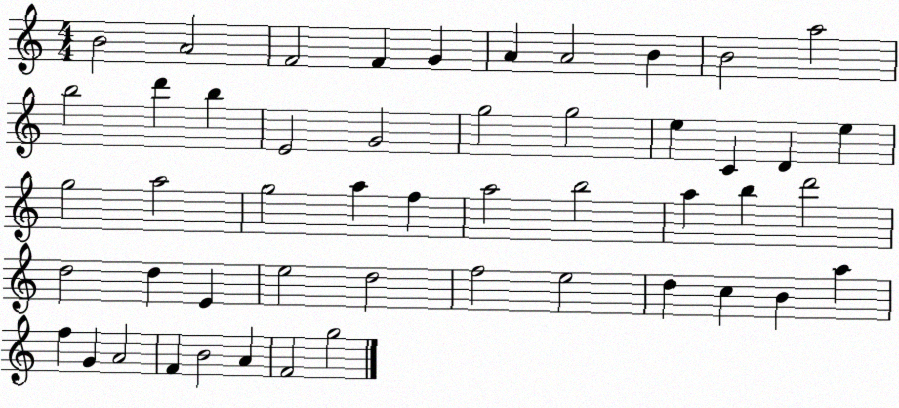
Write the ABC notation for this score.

X:1
T:
M:4/4
L:1/8
K:C
B4 A4 | F4 F2 G2 | A2 A4 B2 | B4 a4 |
b4 d'2 b2 | E4 G4 | g4 g4 | e2 C2 D2 e2 |
g4 a4 | g4 a2 f2 | a4 b4 | a2 b2 d'4 |
d4 d2 E2 | e4 d4 | f4 e4 | d2 c2 B2 a2 |
f2 G2 A4 | F2 B4 A2 | F4 g4 |]